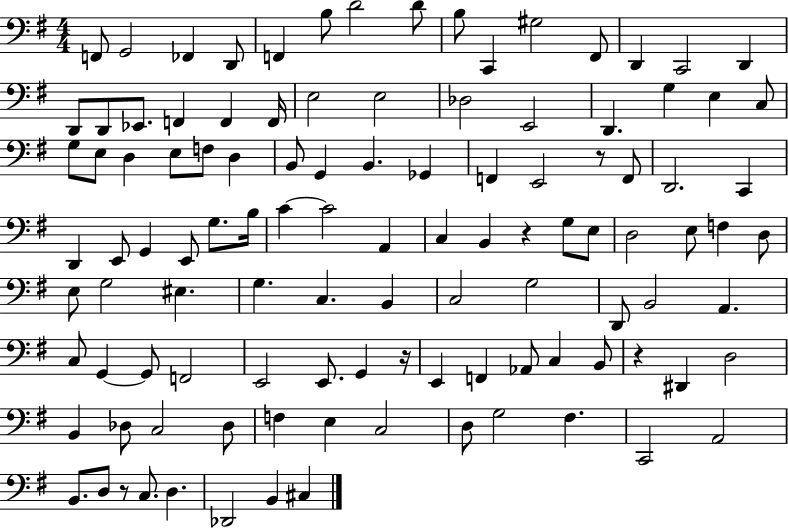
F2/e G2/h Fb2/q D2/e F2/q B3/e D4/h D4/e B3/e C2/q G#3/h F#2/e D2/q C2/h D2/q D2/e D2/e Eb2/e. F2/q F2/q F2/s E3/h E3/h Db3/h E2/h D2/q. G3/q E3/q C3/e G3/e E3/e D3/q E3/e F3/e D3/q B2/e G2/q B2/q. Gb2/q F2/q E2/h R/e F2/e D2/h. C2/q D2/q E2/e G2/q E2/e G3/e. B3/s C4/q C4/h A2/q C3/q B2/q R/q G3/e E3/e D3/h E3/e F3/q D3/e E3/e G3/h E#3/q. G3/q. C3/q. B2/q C3/h G3/h D2/e B2/h A2/q. C3/e G2/q G2/e F2/h E2/h E2/e. G2/q R/s E2/q F2/q Ab2/e C3/q B2/e R/q D#2/q D3/h B2/q Db3/e C3/h Db3/e F3/q E3/q C3/h D3/e G3/h F#3/q. C2/h A2/h B2/e. D3/e R/e C3/e. D3/q. Db2/h B2/q C#3/q